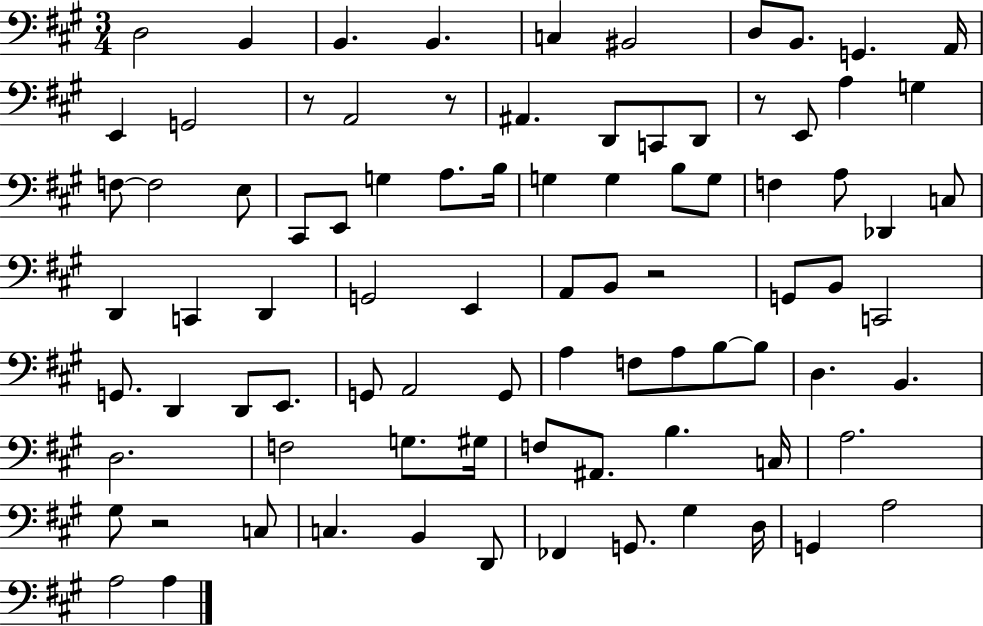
X:1
T:
M:3/4
L:1/8
K:A clef=bass
D,4 B,,2 | B,,3 B,,3 | =C,2 ^B,,4 | D, B,,3/2 =G,,3 A,,/2 |
E,,2 =G,,4 | z A,,4 z | ^A,,3 D,, =C,, D,, | z E,, A,2 =G,2 |
=F,- =F,4 E, | C,, E,, =G,2 A,3/2 B,/2 | =G,2 =G,2 B, =G, | =F,2 A, _D,,2 =C, |
D,,2 =C,,2 D,,2 | =G,,4 E,,2 | A,, B,, z4 | =G,, B,, =C,,4 |
=G,,3/2 D,,2 D,, E,,3/2 | =G,, A,,4 =G,, | A,2 =F, A, B,- B, | D,3 B,,3 |
D,6 | =F,4 =G,3/2 ^G,/2 | =F, ^A,,3/2 B,3 =C,/2 | A,6 |
G, z4 =C, | =C,3 B,,2 D,, | _F,,2 =G,,3/2 ^G,2 D,/2 | =G,,2 A,4 |
A,4 A,2 |]